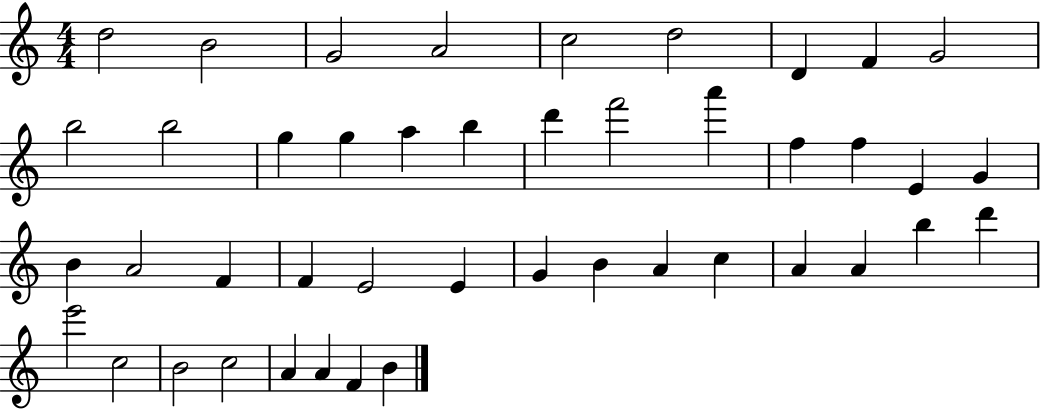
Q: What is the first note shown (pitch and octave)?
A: D5